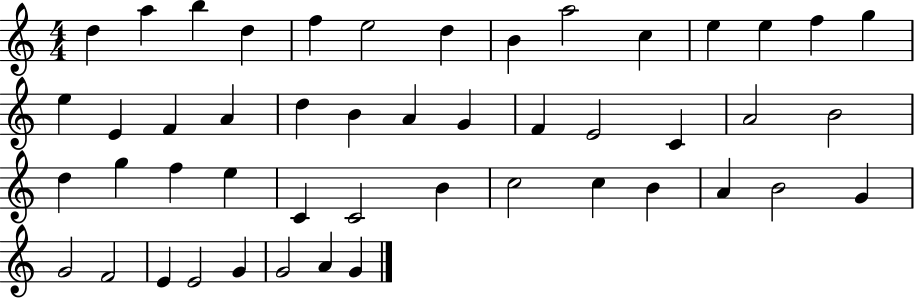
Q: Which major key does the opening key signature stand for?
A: C major